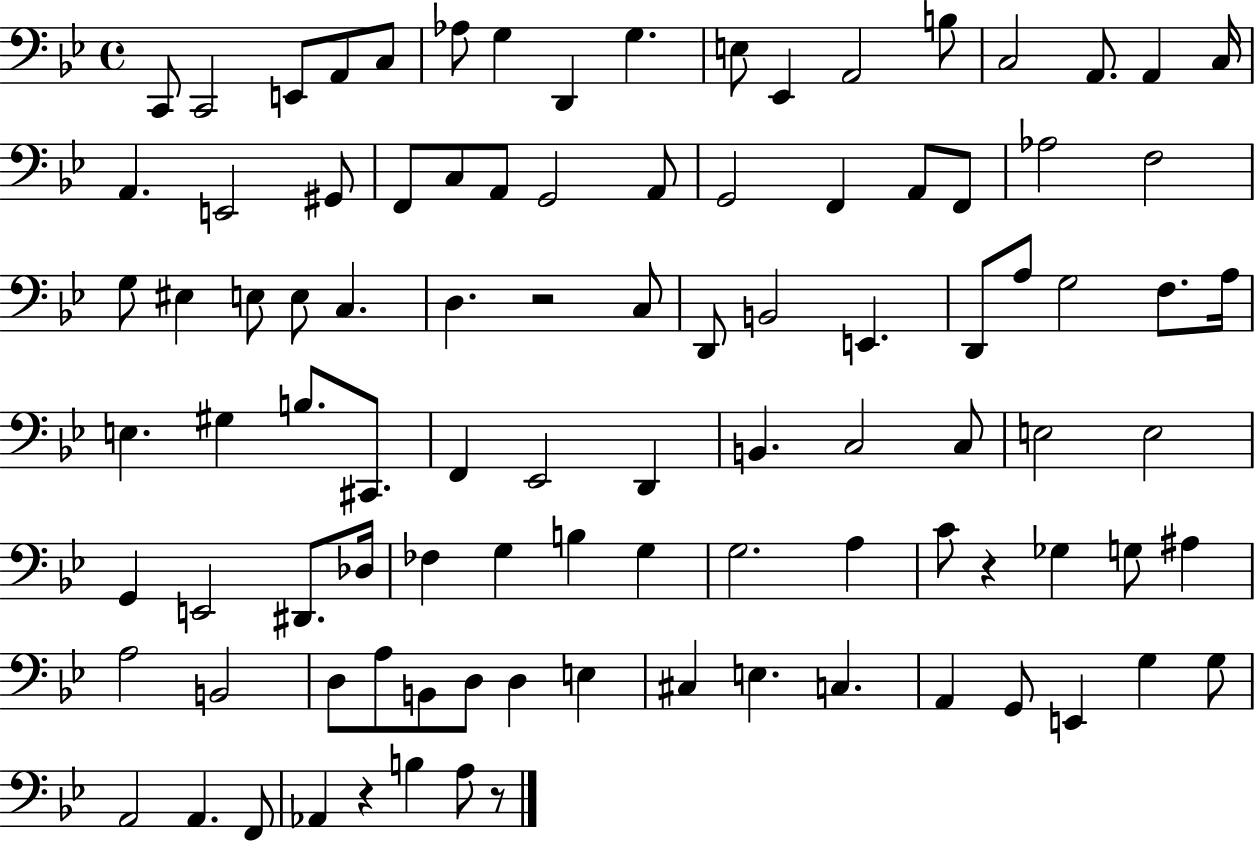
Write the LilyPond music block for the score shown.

{
  \clef bass
  \time 4/4
  \defaultTimeSignature
  \key bes \major
  c,8 c,2 e,8 a,8 c8 | aes8 g4 d,4 g4. | e8 ees,4 a,2 b8 | c2 a,8. a,4 c16 | \break a,4. e,2 gis,8 | f,8 c8 a,8 g,2 a,8 | g,2 f,4 a,8 f,8 | aes2 f2 | \break g8 eis4 e8 e8 c4. | d4. r2 c8 | d,8 b,2 e,4. | d,8 a8 g2 f8. a16 | \break e4. gis4 b8. cis,8. | f,4 ees,2 d,4 | b,4. c2 c8 | e2 e2 | \break g,4 e,2 dis,8. des16 | fes4 g4 b4 g4 | g2. a4 | c'8 r4 ges4 g8 ais4 | \break a2 b,2 | d8 a8 b,8 d8 d4 e4 | cis4 e4. c4. | a,4 g,8 e,4 g4 g8 | \break a,2 a,4. f,8 | aes,4 r4 b4 a8 r8 | \bar "|."
}